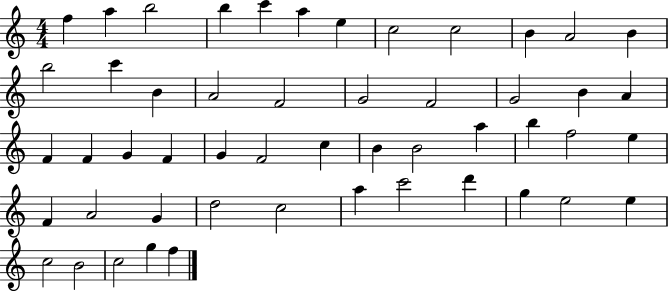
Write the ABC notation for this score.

X:1
T:
M:4/4
L:1/8
K:C
f2 a2 b4 | b2 c'2 a2 e2 | c4 c4 | B2 A4 B2 |
b4 c'2 B2 | A4 F4 | G4 F4 | G4 B2 A2 |
F2 F2 G2 F2 | G2 F4 c2 | B2 B4 a2 | b2 f4 e2 |
F2 A4 G2 | d4 c4 | a2 c'4 d'2 | g2 e4 e2 |
c4 B4 | c4 g2 f2 |]